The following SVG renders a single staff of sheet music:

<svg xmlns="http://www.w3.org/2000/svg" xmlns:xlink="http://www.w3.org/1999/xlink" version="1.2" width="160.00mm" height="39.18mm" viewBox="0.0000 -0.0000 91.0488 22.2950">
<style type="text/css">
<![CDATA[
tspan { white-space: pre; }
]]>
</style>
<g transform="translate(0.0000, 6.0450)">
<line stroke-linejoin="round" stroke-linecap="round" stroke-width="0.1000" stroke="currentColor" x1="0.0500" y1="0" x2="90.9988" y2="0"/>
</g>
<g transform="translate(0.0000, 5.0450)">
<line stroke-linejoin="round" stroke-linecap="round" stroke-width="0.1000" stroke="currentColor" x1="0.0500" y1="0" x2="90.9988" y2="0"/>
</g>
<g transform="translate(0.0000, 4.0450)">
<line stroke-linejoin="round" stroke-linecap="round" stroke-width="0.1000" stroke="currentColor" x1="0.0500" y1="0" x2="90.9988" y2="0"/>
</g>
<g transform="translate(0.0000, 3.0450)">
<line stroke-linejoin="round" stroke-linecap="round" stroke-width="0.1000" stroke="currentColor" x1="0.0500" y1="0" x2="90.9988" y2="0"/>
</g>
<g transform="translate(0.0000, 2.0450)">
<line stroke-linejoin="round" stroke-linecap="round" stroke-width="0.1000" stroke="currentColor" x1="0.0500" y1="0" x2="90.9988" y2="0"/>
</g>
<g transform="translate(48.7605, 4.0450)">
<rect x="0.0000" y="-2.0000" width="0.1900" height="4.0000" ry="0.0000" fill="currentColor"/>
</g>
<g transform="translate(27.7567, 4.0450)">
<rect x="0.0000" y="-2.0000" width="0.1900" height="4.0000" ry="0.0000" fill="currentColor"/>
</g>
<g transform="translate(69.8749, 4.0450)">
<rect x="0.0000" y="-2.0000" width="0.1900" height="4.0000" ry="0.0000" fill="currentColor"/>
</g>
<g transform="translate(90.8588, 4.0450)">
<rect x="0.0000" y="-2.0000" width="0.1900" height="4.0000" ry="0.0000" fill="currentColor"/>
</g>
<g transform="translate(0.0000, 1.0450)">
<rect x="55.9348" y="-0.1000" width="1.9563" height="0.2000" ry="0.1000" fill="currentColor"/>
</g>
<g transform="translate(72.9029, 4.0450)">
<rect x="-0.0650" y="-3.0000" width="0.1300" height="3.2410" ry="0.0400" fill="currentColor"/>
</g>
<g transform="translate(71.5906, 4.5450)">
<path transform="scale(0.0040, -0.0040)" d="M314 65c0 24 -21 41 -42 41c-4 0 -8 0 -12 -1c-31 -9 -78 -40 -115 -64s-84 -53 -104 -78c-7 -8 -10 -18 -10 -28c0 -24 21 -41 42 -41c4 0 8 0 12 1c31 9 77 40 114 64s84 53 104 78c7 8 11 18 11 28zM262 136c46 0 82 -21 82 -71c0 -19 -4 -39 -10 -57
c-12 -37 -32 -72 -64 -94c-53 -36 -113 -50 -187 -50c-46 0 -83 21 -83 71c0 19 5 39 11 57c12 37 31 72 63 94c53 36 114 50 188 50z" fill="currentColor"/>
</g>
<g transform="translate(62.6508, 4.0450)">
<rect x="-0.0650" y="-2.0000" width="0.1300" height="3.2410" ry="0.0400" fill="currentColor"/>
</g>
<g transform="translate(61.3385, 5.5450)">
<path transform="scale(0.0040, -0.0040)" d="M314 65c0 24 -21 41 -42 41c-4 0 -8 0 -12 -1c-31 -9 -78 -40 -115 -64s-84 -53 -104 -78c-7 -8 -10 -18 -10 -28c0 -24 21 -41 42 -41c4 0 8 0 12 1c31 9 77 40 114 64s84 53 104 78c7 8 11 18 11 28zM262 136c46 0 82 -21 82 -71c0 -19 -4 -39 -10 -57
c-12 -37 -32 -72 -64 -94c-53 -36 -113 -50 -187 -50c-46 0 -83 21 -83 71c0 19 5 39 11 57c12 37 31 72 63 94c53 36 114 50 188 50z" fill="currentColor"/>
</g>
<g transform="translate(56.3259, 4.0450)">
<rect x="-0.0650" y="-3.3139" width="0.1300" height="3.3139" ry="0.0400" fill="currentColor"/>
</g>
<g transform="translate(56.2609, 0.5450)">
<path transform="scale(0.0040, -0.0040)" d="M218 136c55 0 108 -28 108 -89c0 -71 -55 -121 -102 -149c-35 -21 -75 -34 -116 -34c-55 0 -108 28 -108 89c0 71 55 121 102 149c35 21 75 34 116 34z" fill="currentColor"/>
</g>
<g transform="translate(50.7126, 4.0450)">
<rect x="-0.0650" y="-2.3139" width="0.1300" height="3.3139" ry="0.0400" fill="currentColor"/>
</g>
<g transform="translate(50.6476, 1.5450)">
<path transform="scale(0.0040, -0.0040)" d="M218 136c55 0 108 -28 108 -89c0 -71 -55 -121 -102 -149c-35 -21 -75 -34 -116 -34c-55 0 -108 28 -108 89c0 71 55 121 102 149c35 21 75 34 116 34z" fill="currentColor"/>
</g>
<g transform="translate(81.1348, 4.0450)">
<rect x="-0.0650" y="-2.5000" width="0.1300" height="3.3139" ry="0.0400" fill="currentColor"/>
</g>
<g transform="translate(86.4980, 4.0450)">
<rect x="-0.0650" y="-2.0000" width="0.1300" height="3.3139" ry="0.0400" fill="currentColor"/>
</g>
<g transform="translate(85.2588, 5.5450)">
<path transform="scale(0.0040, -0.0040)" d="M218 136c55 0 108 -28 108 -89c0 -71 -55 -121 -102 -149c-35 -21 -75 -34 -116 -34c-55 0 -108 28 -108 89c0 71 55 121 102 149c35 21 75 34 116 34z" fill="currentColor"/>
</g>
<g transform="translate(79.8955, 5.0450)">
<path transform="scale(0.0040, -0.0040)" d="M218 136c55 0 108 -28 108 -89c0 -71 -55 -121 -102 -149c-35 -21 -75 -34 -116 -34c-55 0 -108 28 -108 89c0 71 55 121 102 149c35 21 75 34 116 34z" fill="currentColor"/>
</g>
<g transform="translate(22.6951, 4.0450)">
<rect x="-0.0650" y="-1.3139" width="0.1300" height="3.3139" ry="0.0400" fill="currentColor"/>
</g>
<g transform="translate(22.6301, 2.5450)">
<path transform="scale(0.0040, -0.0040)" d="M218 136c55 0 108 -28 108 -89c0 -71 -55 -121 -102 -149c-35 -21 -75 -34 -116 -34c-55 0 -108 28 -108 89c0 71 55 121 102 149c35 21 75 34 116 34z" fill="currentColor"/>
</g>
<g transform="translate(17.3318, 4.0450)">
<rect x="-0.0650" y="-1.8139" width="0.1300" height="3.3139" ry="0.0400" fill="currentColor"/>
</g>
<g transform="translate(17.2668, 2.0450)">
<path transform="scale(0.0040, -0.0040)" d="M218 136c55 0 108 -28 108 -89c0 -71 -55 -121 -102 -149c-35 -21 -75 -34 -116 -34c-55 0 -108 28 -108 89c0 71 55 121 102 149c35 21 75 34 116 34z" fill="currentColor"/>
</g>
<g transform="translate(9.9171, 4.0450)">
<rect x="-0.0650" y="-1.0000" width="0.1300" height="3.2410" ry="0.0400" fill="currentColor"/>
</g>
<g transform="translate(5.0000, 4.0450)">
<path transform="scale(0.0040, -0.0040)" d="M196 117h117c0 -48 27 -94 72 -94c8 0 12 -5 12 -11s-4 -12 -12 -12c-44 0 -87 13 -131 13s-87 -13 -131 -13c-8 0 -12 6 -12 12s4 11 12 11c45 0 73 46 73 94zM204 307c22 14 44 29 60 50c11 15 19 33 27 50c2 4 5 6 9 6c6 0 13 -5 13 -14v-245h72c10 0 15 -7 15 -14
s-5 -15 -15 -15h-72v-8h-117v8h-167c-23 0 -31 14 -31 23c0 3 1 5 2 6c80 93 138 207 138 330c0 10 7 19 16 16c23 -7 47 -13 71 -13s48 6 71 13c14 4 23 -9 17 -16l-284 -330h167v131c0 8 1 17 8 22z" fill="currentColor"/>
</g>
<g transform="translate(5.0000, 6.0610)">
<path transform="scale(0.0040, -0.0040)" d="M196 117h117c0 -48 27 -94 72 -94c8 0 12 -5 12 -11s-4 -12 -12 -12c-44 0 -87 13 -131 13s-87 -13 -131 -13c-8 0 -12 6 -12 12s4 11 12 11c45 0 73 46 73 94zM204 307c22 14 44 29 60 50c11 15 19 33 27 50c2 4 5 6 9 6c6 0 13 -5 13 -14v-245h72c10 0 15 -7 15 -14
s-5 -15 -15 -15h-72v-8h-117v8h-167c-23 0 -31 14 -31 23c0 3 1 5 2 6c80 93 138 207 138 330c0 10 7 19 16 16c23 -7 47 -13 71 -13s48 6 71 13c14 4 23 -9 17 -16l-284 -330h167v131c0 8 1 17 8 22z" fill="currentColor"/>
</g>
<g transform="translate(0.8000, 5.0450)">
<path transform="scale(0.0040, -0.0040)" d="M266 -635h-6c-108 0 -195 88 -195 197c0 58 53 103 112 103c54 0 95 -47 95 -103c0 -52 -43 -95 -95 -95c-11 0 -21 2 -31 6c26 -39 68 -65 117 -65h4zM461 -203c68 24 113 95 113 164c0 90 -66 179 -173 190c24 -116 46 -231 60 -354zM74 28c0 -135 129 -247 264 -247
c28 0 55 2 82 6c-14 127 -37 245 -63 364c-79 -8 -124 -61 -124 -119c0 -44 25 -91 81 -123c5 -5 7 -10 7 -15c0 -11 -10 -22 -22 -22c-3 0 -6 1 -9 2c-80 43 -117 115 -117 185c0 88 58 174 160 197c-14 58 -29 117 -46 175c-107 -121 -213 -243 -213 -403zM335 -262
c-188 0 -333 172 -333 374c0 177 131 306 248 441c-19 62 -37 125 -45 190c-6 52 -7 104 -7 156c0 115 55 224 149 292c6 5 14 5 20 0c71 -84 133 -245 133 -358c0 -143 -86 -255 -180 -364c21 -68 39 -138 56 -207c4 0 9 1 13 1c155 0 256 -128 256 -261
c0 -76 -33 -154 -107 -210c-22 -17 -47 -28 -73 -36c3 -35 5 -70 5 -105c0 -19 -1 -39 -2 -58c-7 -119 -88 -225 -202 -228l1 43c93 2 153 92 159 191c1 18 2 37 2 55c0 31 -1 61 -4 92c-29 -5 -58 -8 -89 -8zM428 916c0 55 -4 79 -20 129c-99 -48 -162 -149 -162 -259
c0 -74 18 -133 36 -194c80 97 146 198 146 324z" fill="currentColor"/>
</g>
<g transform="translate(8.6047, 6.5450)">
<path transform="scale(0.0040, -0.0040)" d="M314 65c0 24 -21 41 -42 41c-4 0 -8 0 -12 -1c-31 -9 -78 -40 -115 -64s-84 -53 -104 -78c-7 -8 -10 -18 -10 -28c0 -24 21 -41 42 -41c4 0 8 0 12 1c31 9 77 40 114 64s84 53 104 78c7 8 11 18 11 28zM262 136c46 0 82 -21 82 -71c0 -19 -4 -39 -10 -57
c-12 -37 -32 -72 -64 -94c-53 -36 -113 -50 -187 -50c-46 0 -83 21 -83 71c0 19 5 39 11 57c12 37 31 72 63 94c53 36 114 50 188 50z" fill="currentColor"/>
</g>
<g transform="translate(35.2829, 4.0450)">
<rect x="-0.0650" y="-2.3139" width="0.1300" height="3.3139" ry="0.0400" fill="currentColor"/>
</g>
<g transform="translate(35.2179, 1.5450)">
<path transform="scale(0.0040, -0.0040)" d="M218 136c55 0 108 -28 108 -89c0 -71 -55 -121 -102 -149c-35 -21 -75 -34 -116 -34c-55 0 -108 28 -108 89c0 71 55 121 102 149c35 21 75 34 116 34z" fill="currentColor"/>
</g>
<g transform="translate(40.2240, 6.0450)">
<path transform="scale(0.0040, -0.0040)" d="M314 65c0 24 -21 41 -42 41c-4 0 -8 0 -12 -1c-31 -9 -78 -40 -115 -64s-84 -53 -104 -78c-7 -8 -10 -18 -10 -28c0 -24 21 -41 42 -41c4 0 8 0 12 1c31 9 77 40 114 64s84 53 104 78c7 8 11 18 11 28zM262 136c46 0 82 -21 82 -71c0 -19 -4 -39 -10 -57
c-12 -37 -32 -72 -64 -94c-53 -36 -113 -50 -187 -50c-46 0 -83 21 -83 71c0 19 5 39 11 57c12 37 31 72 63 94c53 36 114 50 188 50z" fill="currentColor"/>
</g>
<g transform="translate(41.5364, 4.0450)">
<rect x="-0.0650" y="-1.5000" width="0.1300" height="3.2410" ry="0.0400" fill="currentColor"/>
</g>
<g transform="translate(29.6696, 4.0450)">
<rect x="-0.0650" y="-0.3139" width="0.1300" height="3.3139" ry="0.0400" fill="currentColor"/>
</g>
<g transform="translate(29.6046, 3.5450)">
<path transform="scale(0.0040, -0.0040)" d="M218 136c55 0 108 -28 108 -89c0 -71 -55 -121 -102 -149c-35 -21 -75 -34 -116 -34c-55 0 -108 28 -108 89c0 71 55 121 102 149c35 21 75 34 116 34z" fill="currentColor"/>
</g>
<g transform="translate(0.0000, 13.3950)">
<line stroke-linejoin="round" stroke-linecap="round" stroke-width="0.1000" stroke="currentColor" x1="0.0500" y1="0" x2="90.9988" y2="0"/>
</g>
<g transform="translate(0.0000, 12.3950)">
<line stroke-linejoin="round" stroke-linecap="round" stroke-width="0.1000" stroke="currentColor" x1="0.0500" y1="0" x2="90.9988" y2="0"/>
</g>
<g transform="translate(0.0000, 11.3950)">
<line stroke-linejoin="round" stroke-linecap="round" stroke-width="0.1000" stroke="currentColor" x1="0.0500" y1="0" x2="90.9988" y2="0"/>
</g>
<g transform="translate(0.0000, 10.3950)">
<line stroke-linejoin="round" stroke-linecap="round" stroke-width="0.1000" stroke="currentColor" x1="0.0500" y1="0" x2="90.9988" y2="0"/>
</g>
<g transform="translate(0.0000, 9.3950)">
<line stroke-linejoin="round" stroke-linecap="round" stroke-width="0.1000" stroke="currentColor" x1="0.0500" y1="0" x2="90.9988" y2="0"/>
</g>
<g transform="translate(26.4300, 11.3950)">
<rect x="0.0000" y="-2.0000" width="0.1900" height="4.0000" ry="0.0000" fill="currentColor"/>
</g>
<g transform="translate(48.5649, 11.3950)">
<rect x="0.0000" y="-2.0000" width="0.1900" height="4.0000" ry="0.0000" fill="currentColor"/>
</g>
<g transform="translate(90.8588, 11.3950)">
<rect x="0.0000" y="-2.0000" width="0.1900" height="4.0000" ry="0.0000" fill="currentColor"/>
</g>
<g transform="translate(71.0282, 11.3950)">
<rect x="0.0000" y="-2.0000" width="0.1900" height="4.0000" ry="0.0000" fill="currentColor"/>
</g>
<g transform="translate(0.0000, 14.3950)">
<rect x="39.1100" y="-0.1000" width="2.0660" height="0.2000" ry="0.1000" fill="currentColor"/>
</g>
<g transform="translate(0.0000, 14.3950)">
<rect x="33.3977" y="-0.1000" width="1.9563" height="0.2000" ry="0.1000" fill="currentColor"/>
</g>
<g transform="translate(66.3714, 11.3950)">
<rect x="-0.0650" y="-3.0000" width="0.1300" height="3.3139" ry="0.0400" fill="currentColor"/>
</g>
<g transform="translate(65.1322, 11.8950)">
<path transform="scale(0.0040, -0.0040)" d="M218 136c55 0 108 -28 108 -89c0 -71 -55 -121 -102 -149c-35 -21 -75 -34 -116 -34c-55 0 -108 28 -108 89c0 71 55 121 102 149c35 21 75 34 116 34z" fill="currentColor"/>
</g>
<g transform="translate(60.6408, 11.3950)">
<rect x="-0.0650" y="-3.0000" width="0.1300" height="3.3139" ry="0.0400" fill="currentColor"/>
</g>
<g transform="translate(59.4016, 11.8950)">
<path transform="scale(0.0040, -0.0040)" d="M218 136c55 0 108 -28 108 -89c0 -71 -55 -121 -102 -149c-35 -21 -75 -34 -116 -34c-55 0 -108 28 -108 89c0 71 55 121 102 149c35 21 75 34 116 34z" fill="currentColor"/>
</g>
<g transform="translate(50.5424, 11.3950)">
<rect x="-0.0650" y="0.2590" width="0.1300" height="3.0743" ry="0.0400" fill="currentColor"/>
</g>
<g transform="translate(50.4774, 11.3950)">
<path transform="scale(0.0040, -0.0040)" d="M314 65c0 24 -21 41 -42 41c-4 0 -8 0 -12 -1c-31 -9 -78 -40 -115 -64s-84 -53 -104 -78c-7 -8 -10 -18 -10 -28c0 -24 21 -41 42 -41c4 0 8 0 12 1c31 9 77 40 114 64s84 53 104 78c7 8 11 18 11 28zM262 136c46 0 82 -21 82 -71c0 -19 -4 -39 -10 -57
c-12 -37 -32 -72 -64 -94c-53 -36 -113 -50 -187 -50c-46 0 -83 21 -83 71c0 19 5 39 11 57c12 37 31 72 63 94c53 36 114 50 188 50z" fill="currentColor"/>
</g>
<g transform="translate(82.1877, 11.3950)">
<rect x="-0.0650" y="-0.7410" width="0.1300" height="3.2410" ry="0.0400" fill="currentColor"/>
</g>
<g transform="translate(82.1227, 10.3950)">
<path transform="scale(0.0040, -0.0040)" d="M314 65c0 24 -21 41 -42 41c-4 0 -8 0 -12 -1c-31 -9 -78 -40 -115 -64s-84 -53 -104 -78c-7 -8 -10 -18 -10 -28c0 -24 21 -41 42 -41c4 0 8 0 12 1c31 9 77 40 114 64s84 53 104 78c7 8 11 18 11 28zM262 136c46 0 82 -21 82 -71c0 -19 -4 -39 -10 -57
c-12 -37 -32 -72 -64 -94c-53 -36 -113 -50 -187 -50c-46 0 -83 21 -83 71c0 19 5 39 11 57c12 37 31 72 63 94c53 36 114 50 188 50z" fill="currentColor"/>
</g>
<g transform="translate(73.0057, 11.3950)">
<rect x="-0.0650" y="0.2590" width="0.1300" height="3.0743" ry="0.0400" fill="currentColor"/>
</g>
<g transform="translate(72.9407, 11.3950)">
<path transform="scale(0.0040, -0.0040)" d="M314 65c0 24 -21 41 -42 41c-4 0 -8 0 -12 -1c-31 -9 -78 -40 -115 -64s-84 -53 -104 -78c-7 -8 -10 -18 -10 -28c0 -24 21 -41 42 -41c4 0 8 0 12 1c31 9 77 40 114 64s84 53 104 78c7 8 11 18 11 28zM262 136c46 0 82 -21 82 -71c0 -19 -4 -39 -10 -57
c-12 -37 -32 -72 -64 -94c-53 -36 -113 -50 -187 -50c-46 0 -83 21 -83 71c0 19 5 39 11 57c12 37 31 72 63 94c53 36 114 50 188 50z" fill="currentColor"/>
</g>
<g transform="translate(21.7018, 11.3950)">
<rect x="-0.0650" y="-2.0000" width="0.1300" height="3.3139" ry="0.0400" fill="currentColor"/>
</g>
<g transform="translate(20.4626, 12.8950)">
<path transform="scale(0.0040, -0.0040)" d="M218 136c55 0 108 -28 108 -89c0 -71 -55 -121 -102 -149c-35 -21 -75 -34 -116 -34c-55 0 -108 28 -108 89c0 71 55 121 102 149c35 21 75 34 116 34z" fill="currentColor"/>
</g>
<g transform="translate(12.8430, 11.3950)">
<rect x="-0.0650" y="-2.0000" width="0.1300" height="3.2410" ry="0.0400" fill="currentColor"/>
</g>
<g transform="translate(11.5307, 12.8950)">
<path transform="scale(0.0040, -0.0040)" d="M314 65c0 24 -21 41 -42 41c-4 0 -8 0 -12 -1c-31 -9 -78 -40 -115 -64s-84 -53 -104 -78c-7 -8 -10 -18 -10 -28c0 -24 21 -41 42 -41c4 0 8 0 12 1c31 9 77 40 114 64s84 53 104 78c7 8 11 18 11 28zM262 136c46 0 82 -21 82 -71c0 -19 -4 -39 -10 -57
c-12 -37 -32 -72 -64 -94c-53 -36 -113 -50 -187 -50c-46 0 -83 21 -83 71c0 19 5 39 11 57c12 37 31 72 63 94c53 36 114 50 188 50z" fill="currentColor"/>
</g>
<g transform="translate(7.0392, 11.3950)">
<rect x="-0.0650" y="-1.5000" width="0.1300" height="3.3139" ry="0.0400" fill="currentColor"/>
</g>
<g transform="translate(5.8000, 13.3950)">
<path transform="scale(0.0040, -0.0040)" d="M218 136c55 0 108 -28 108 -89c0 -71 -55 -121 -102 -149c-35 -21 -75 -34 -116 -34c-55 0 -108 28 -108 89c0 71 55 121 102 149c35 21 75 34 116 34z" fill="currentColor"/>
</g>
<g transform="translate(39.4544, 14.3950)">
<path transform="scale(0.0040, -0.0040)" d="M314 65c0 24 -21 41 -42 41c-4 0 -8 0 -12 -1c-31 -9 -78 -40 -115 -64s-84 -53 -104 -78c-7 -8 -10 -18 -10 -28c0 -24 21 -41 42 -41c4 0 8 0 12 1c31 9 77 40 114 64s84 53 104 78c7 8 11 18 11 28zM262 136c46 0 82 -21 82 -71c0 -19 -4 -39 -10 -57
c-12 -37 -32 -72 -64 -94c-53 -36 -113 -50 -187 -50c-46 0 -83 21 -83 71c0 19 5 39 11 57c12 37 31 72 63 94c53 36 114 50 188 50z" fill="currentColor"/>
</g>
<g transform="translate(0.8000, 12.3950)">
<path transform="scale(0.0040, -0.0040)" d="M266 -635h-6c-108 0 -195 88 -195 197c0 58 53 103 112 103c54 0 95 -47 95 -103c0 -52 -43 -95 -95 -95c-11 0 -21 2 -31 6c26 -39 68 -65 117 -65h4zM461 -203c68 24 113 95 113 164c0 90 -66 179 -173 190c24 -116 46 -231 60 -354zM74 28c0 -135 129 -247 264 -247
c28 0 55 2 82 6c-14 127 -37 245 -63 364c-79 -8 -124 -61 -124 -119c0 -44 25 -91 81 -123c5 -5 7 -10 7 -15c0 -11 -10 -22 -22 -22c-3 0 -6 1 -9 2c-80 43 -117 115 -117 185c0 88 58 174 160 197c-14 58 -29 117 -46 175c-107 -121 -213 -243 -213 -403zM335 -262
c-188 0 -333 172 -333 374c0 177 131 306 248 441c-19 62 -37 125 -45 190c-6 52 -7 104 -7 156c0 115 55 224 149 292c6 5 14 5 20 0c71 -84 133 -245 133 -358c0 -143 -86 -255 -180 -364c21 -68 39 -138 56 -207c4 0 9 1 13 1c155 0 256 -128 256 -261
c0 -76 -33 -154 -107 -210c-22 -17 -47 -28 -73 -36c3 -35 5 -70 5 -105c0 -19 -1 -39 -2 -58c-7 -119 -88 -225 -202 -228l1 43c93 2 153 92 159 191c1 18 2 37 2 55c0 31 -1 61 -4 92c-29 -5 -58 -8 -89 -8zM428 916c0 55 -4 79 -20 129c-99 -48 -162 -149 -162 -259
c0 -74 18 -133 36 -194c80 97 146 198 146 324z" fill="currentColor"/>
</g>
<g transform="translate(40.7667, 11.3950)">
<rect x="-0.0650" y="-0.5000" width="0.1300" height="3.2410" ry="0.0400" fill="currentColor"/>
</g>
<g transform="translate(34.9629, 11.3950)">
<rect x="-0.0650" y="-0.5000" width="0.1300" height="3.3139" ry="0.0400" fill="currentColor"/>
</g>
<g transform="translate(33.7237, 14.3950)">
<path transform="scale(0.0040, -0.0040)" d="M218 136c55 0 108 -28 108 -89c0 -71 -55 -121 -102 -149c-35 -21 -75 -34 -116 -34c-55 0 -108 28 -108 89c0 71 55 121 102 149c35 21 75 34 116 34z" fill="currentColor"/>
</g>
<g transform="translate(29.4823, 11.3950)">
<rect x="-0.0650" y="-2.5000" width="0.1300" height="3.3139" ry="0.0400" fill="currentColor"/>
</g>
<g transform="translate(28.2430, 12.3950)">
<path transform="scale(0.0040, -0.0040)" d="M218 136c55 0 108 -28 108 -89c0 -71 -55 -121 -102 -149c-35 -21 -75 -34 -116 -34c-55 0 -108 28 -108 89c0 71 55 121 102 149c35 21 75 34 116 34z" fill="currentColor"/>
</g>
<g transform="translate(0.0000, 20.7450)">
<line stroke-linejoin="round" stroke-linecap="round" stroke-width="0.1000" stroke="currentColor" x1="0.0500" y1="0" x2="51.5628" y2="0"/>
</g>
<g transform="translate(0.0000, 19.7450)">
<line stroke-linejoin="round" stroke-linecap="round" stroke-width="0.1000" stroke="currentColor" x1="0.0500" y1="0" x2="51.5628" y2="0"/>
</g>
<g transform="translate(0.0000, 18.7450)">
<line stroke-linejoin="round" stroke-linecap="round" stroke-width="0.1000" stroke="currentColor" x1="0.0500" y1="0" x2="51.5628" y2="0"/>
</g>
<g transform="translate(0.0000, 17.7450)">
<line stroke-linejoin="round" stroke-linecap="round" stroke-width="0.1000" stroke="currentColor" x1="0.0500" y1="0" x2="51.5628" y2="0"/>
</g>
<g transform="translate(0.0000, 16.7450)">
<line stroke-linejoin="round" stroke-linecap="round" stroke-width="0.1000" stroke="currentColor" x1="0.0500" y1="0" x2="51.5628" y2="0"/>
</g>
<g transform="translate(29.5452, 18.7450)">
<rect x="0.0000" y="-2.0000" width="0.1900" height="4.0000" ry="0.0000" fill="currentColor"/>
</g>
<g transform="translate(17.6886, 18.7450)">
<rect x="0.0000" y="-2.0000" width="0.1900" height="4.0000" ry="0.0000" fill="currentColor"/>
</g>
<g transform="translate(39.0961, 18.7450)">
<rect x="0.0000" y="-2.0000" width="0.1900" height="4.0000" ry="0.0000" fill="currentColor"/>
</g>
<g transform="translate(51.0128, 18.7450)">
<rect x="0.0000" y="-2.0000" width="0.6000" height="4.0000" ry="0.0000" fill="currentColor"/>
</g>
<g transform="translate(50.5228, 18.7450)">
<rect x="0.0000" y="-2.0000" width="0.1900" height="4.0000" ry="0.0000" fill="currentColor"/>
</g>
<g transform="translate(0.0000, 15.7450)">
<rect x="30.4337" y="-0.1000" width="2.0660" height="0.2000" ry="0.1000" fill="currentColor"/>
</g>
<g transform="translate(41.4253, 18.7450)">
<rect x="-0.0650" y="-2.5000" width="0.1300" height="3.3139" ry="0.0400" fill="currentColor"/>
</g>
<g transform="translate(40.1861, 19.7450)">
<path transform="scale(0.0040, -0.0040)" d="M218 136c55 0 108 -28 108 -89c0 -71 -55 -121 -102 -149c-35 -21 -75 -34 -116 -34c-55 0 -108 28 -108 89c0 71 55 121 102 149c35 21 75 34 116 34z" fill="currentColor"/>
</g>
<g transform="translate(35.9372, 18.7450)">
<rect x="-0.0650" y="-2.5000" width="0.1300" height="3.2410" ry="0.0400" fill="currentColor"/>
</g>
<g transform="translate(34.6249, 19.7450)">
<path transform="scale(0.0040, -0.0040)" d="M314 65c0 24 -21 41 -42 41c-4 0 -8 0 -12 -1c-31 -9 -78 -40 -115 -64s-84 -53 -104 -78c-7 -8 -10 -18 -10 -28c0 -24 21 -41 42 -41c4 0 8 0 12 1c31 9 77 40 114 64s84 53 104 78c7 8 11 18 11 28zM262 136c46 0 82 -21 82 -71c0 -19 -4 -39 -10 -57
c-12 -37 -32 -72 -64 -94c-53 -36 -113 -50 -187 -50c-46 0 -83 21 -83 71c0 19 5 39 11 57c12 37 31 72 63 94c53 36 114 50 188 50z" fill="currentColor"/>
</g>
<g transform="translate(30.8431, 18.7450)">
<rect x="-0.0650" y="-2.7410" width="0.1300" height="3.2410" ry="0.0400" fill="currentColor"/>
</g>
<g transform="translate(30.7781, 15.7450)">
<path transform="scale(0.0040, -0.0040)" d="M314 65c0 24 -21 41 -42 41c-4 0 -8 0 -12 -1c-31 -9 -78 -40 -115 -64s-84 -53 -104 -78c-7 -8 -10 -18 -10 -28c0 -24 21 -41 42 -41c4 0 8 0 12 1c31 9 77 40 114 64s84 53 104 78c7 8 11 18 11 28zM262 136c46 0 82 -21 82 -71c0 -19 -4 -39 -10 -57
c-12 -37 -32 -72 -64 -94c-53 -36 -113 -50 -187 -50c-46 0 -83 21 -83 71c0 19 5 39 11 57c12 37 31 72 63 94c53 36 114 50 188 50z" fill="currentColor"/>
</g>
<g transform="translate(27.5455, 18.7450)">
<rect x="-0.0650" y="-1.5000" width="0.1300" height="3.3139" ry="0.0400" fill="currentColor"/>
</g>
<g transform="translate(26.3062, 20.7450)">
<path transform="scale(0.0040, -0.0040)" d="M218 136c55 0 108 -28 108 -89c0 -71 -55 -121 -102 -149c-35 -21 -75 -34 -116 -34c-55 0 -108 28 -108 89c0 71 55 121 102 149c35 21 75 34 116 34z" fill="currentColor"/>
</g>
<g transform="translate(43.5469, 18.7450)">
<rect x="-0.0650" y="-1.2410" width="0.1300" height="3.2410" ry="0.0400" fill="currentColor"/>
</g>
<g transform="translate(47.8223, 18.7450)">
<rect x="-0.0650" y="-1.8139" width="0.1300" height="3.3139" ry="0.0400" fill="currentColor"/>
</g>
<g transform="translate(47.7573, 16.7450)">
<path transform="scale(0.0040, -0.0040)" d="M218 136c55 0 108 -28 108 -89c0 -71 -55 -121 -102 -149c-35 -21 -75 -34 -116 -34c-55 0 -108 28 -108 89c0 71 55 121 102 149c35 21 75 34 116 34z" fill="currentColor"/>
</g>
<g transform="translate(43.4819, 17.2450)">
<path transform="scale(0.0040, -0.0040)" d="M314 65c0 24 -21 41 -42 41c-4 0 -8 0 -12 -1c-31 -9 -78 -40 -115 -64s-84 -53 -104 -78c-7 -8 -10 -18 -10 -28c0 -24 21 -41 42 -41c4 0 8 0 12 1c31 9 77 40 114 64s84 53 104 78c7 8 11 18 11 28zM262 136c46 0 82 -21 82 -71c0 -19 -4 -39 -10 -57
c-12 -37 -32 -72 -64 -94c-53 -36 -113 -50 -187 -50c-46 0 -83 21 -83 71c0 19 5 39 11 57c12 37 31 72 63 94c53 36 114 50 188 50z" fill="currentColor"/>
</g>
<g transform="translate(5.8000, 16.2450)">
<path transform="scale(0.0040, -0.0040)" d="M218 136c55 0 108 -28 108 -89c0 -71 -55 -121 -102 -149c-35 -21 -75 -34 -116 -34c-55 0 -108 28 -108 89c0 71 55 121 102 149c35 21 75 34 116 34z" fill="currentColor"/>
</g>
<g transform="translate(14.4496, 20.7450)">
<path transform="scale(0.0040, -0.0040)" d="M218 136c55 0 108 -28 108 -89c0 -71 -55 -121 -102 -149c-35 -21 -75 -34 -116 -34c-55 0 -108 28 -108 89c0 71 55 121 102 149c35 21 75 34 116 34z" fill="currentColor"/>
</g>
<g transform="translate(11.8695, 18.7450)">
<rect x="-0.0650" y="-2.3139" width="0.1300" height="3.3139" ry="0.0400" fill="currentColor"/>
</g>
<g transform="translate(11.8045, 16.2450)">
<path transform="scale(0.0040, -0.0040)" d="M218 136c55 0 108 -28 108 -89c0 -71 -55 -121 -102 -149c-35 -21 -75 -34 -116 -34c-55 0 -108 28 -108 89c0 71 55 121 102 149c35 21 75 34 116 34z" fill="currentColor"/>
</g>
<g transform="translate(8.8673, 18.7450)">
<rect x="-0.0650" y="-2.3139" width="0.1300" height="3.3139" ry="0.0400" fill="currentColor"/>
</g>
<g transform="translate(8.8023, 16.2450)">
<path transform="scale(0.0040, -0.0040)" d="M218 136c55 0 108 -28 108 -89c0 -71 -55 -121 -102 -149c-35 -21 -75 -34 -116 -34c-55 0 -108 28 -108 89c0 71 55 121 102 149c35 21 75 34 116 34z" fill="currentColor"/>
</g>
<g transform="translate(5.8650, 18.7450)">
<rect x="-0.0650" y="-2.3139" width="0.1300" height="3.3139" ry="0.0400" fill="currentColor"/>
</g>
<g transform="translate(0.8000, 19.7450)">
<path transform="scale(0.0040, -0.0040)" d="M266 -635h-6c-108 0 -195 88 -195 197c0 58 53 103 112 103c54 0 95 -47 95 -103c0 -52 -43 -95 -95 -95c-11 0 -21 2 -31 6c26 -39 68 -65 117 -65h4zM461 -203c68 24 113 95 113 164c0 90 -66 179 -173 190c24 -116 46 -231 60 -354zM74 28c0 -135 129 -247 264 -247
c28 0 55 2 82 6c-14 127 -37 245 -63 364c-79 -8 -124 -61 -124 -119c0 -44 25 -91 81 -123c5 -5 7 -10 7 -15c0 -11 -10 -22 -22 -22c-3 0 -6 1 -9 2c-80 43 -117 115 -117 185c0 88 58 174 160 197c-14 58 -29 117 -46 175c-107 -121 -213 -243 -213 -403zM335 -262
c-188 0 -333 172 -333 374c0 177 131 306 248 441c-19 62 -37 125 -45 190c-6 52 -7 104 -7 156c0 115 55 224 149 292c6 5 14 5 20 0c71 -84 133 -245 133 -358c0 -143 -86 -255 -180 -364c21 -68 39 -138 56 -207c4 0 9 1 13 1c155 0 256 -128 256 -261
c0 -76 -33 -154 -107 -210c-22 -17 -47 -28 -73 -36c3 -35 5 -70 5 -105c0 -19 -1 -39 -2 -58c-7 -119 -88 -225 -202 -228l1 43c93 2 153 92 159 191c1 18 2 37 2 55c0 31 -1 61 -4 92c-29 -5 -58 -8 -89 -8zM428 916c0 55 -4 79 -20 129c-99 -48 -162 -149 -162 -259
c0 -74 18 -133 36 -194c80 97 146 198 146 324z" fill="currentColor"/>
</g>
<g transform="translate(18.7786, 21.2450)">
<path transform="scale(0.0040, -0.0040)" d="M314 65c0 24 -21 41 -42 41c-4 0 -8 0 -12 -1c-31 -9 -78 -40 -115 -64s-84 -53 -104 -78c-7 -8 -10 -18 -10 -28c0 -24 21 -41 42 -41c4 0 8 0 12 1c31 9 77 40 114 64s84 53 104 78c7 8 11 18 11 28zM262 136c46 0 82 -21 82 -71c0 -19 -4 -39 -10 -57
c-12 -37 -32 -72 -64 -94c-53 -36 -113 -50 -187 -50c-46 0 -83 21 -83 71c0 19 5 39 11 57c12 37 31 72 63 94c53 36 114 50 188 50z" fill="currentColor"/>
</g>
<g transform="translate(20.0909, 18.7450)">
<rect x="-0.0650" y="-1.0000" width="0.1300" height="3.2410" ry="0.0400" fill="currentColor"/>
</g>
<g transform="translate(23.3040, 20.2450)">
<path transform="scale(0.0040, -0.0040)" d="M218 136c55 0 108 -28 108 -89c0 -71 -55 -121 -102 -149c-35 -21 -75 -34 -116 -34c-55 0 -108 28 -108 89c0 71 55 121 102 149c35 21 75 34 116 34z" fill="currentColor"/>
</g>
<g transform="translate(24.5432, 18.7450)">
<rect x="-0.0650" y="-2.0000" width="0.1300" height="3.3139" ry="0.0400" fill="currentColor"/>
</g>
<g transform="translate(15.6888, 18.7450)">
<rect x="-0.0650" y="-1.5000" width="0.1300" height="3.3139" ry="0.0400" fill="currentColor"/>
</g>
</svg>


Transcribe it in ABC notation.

X:1
T:
M:4/4
L:1/8
K:C
D4 f2 e2 | c2 g2 E4 | g2 b2 F4 | A4 G2 F2 |
E2 F4 F2 | G2 C2 C4 | B4 A2 A2 | B4 d4 |
g2 g2 g2 E2 | D4 F2 E2 | a4 G4 | G2 e4 f2 |]